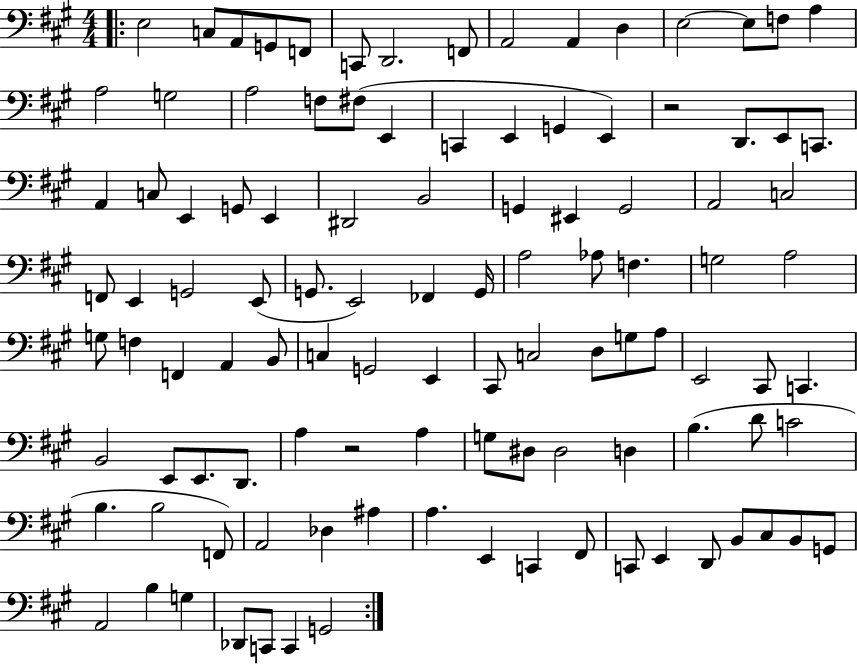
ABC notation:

X:1
T:
M:4/4
L:1/8
K:A clef=bass
|: E,4 =C, A,, =G,, =F,, | =C,, D,,6 =F,, | A,,4 A,,2 D,2 | E,4- E, =F, A,2 |
A,4 =G,4 | A,4 =F, (^F, E,,2 | =C,,2 E,,2 =G,,2 E,,2) | z4 D,,3/2 E,, =C,,3/2 |
A,,2 =C, E,,2 =G,, E,,2 | ^D,,4 B,,4 | =G,,2 ^E,,2 =G,,4 | A,,4 =C,4 |
=F,, E,,2 =G,,4 (E,, | =G,,3/2 E,,4) _F,,2 =G,,/2 | A,4 _A, =F,3 | =G,4 A,4 |
=G, =F,2 =F,,2 A,,2 B,, | =C,2 =G,,4 E,,2 | C,, =C,4 D, =G, A, | E,,4 C,, =C,,3 |
B,,4 E,, E,,3/2 D,,3/2 | A,2 z4 A,2 | =G, ^D, ^D,4 =D,2 | (B,3 D =C4 |
B,3 B,4 =F,,) | A,,4 _D,2 ^A,2 | A,3 E,,2 =C,,2 F,, | =C,, E,,2 D,, B,, ^C, B,, =G,, |
A,,4 B,2 =G,2 | _D,, =C,, =C,,2 =G,,4 :|